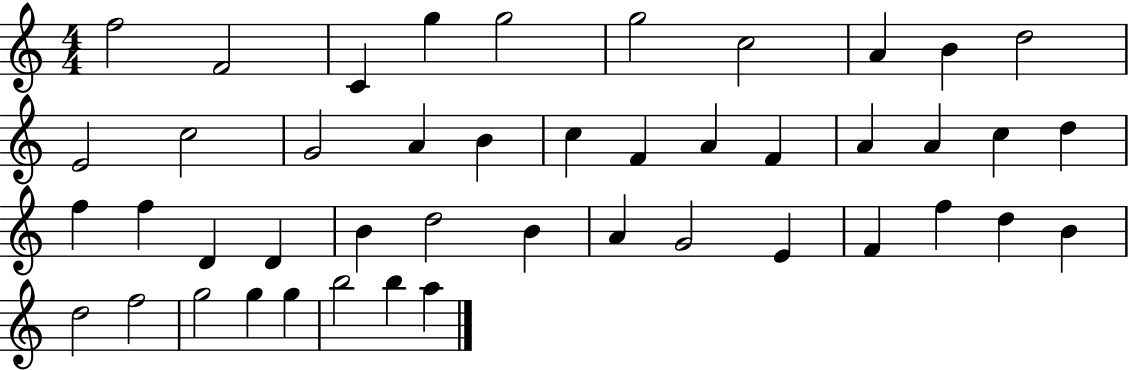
F5/h F4/h C4/q G5/q G5/h G5/h C5/h A4/q B4/q D5/h E4/h C5/h G4/h A4/q B4/q C5/q F4/q A4/q F4/q A4/q A4/q C5/q D5/q F5/q F5/q D4/q D4/q B4/q D5/h B4/q A4/q G4/h E4/q F4/q F5/q D5/q B4/q D5/h F5/h G5/h G5/q G5/q B5/h B5/q A5/q